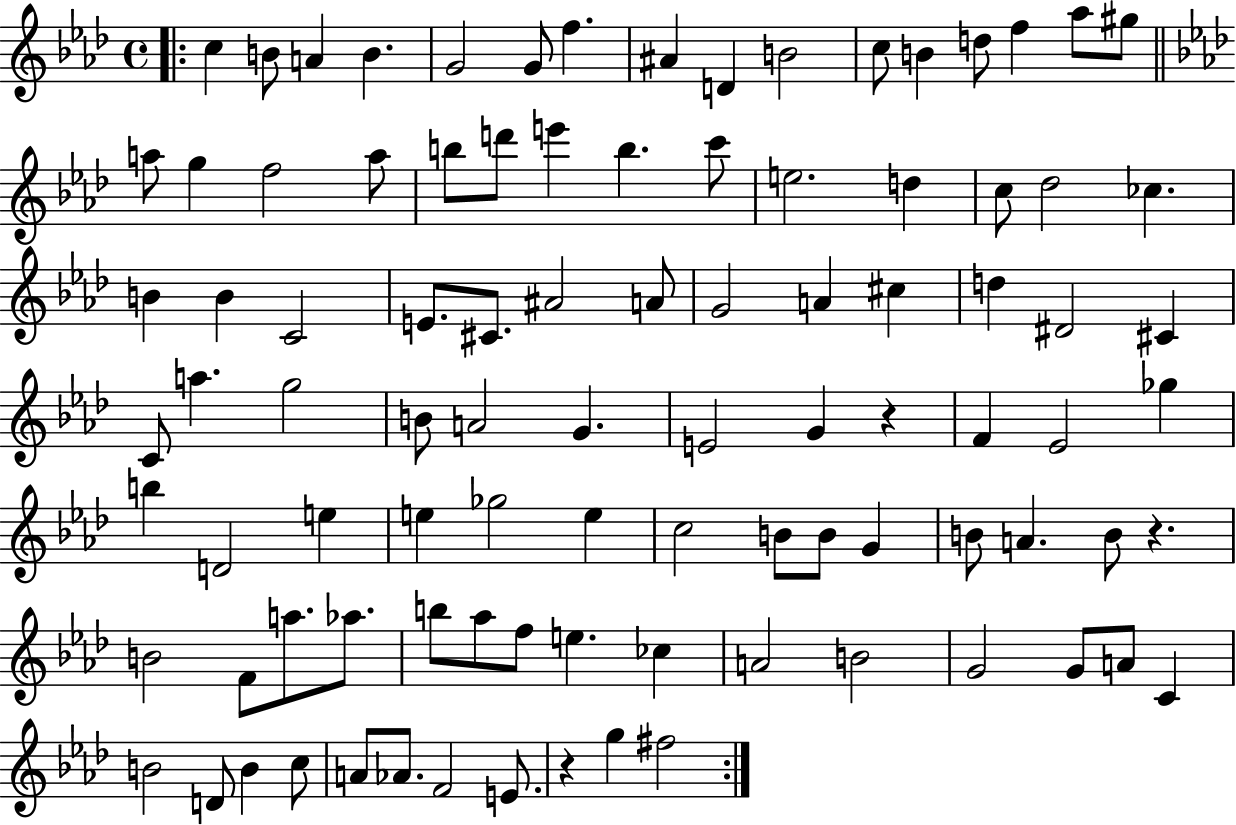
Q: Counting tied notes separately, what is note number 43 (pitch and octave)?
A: C#4